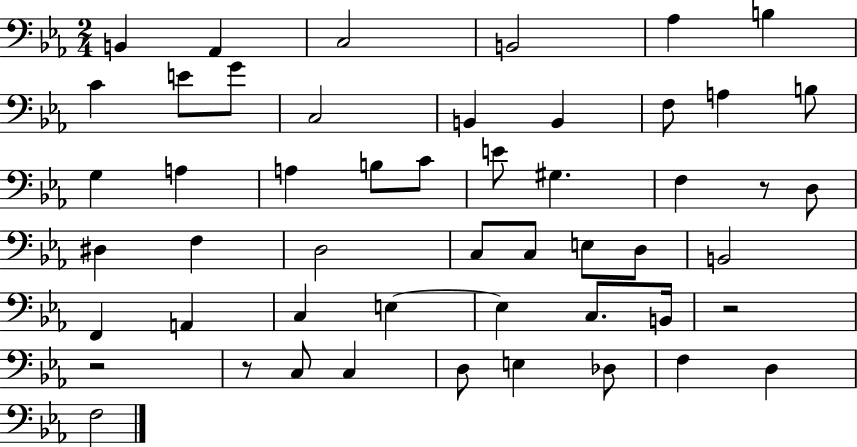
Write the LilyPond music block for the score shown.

{
  \clef bass
  \numericTimeSignature
  \time 2/4
  \key ees \major
  b,4 aes,4 | c2 | b,2 | aes4 b4 | \break c'4 e'8 g'8 | c2 | b,4 b,4 | f8 a4 b8 | \break g4 a4 | a4 b8 c'8 | e'8 gis4. | f4 r8 d8 | \break dis4 f4 | d2 | c8 c8 e8 d8 | b,2 | \break f,4 a,4 | c4 e4~ | e4 c8. b,16 | r2 | \break r2 | r8 c8 c4 | d8 e4 des8 | f4 d4 | \break f2 | \bar "|."
}